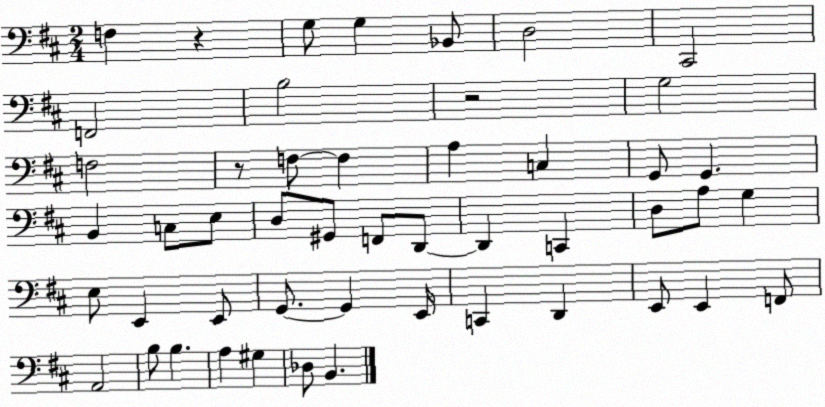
X:1
T:
M:2/4
L:1/8
K:D clef=bass
=F,2 z2 | G, G,2 _B,, | D,4 | C,,4 |
=F,,4 | B,4 | z4 | G,4 |
=F,4 | z =F,- =F,2 | A,2 =C,2 | G,, G,,3 |
B,,2 =C, E, | D, ^G,, =F,, D,,- | D,,2 =C,,2 | D, A, G,2 |
E, E,,2 E,, | G,,3/2- G,,2 E,,/2 | =C,,2 D,,2 | E,, E,,2 =F,, |
A,,4 | B, B,3 | A,2 ^G,2 | _D, B,,3 |]